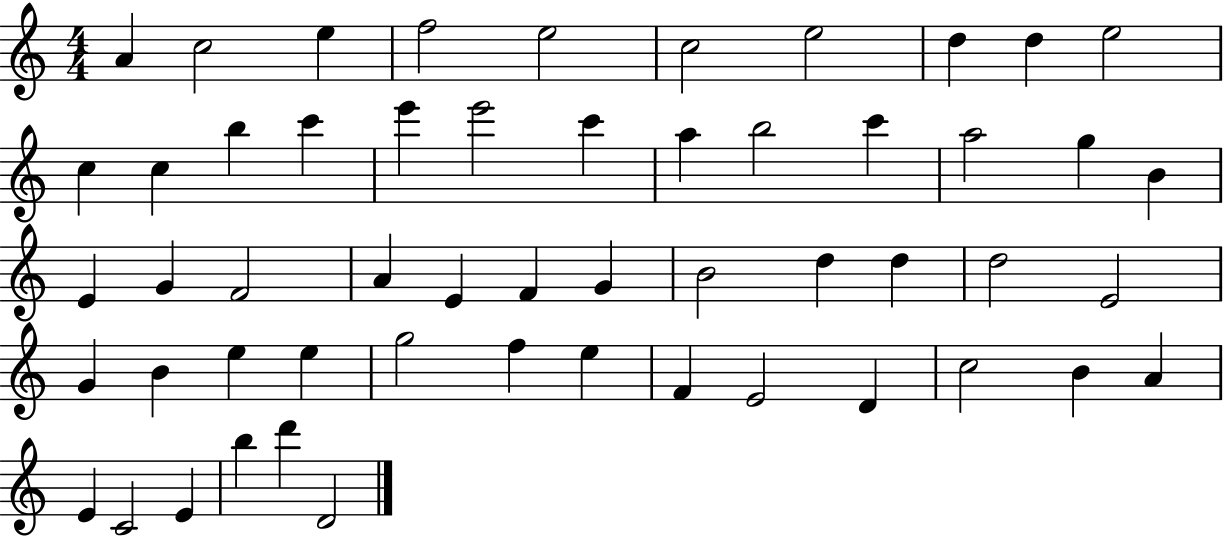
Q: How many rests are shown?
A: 0